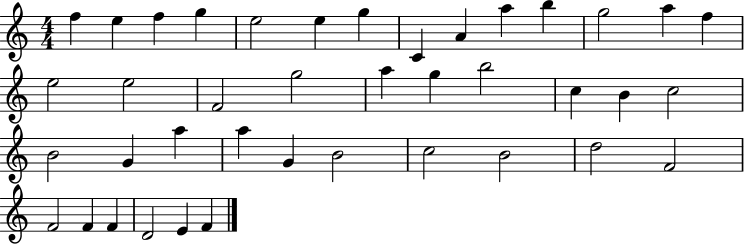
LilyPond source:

{
  \clef treble
  \numericTimeSignature
  \time 4/4
  \key c \major
  f''4 e''4 f''4 g''4 | e''2 e''4 g''4 | c'4 a'4 a''4 b''4 | g''2 a''4 f''4 | \break e''2 e''2 | f'2 g''2 | a''4 g''4 b''2 | c''4 b'4 c''2 | \break b'2 g'4 a''4 | a''4 g'4 b'2 | c''2 b'2 | d''2 f'2 | \break f'2 f'4 f'4 | d'2 e'4 f'4 | \bar "|."
}